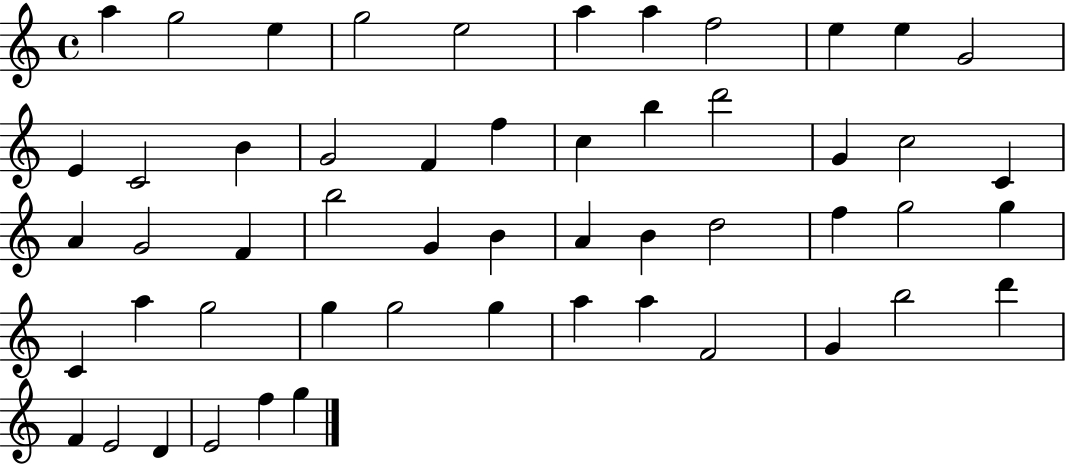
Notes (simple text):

A5/q G5/h E5/q G5/h E5/h A5/q A5/q F5/h E5/q E5/q G4/h E4/q C4/h B4/q G4/h F4/q F5/q C5/q B5/q D6/h G4/q C5/h C4/q A4/q G4/h F4/q B5/h G4/q B4/q A4/q B4/q D5/h F5/q G5/h G5/q C4/q A5/q G5/h G5/q G5/h G5/q A5/q A5/q F4/h G4/q B5/h D6/q F4/q E4/h D4/q E4/h F5/q G5/q